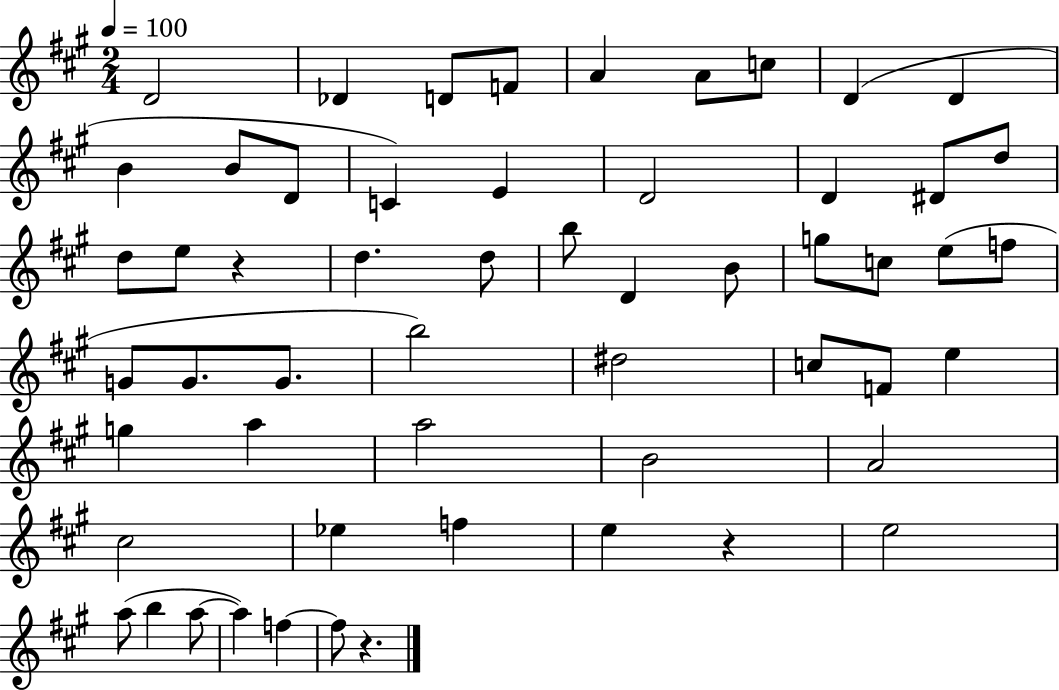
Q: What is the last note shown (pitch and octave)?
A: F5